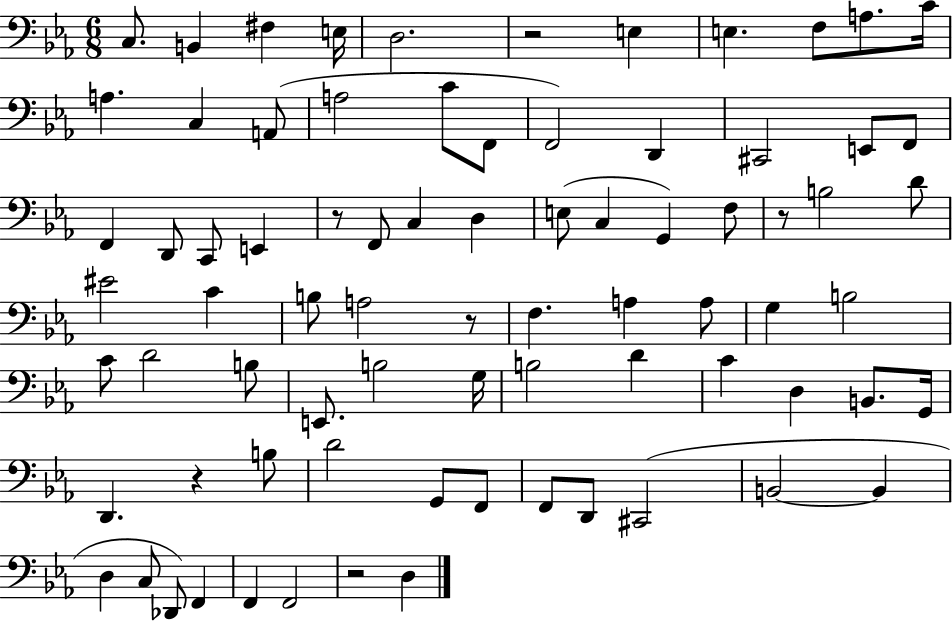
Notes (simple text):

C3/e. B2/q F#3/q E3/s D3/h. R/h E3/q E3/q. F3/e A3/e. C4/s A3/q. C3/q A2/e A3/h C4/e F2/e F2/h D2/q C#2/h E2/e F2/e F2/q D2/e C2/e E2/q R/e F2/e C3/q D3/q E3/e C3/q G2/q F3/e R/e B3/h D4/e E#4/h C4/q B3/e A3/h R/e F3/q. A3/q A3/e G3/q B3/h C4/e D4/h B3/e E2/e. B3/h G3/s B3/h D4/q C4/q D3/q B2/e. G2/s D2/q. R/q B3/e D4/h G2/e F2/e F2/e D2/e C#2/h B2/h B2/q D3/q C3/e Db2/e F2/q F2/q F2/h R/h D3/q